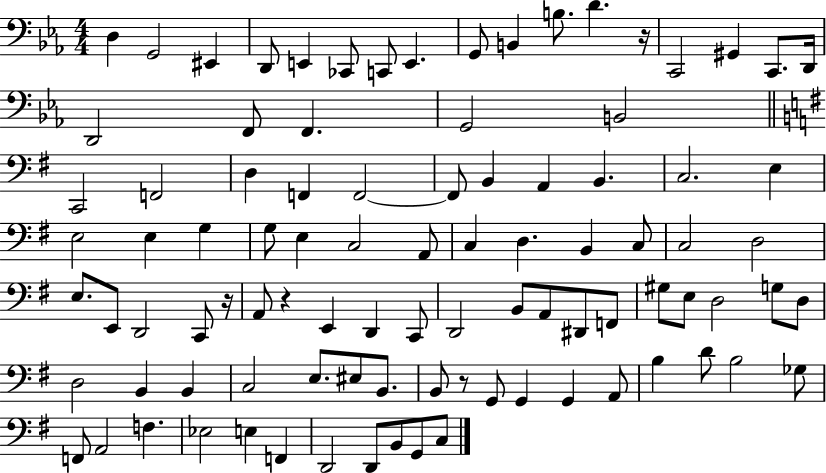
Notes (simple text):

D3/q G2/h E#2/q D2/e E2/q Cb2/e C2/e E2/q. G2/e B2/q B3/e. D4/q. R/s C2/h G#2/q C2/e. D2/s D2/h F2/e F2/q. G2/h B2/h C2/h F2/h D3/q F2/q F2/h F2/e B2/q A2/q B2/q. C3/h. E3/q E3/h E3/q G3/q G3/e E3/q C3/h A2/e C3/q D3/q. B2/q C3/e C3/h D3/h E3/e. E2/e D2/h C2/e R/s A2/e R/q E2/q D2/q C2/e D2/h B2/e A2/e D#2/e F2/e G#3/e E3/e D3/h G3/e D3/e D3/h B2/q B2/q C3/h E3/e. E#3/e B2/e. B2/e R/e G2/e G2/q G2/q A2/e B3/q D4/e B3/h Gb3/e F2/e A2/h F3/q. Eb3/h E3/q F2/q D2/h D2/e B2/e G2/e C3/e